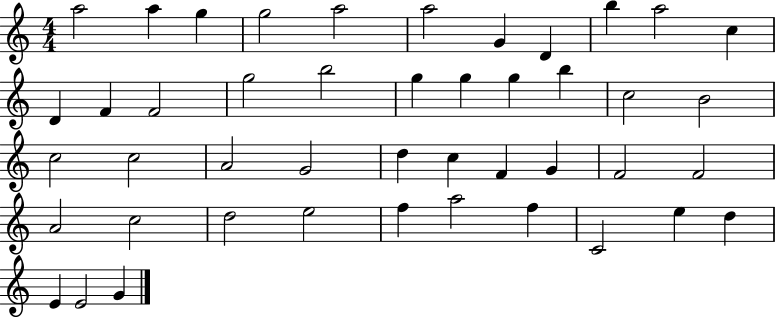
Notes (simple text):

A5/h A5/q G5/q G5/h A5/h A5/h G4/q D4/q B5/q A5/h C5/q D4/q F4/q F4/h G5/h B5/h G5/q G5/q G5/q B5/q C5/h B4/h C5/h C5/h A4/h G4/h D5/q C5/q F4/q G4/q F4/h F4/h A4/h C5/h D5/h E5/h F5/q A5/h F5/q C4/h E5/q D5/q E4/q E4/h G4/q